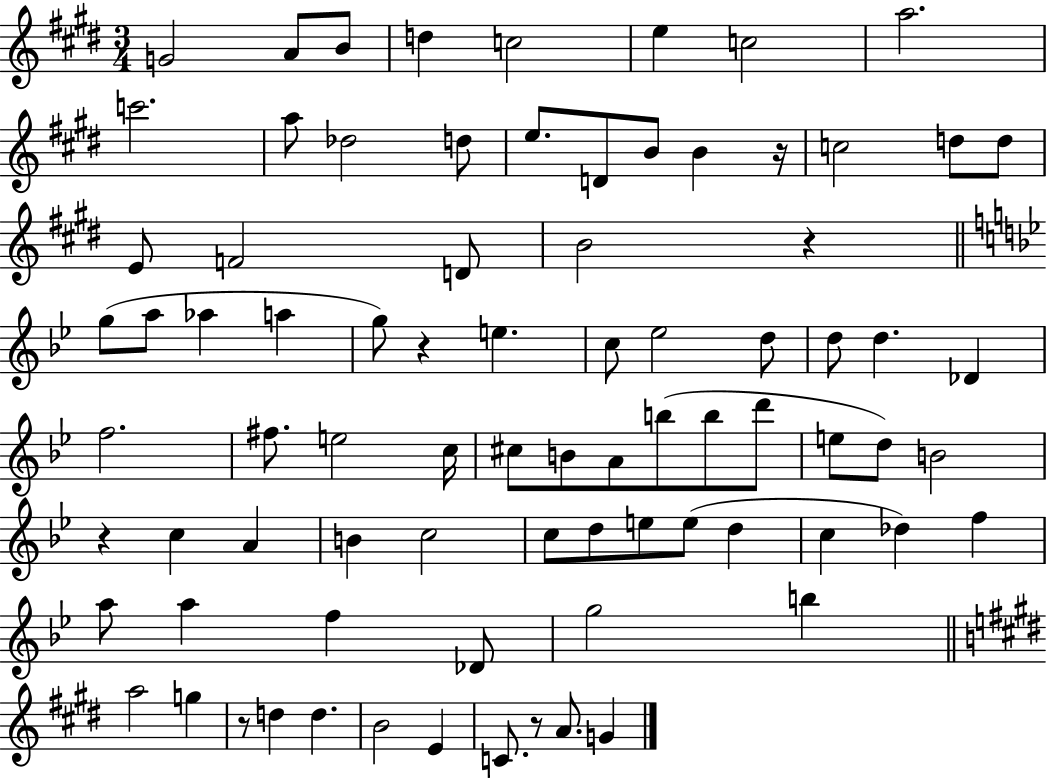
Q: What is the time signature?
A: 3/4